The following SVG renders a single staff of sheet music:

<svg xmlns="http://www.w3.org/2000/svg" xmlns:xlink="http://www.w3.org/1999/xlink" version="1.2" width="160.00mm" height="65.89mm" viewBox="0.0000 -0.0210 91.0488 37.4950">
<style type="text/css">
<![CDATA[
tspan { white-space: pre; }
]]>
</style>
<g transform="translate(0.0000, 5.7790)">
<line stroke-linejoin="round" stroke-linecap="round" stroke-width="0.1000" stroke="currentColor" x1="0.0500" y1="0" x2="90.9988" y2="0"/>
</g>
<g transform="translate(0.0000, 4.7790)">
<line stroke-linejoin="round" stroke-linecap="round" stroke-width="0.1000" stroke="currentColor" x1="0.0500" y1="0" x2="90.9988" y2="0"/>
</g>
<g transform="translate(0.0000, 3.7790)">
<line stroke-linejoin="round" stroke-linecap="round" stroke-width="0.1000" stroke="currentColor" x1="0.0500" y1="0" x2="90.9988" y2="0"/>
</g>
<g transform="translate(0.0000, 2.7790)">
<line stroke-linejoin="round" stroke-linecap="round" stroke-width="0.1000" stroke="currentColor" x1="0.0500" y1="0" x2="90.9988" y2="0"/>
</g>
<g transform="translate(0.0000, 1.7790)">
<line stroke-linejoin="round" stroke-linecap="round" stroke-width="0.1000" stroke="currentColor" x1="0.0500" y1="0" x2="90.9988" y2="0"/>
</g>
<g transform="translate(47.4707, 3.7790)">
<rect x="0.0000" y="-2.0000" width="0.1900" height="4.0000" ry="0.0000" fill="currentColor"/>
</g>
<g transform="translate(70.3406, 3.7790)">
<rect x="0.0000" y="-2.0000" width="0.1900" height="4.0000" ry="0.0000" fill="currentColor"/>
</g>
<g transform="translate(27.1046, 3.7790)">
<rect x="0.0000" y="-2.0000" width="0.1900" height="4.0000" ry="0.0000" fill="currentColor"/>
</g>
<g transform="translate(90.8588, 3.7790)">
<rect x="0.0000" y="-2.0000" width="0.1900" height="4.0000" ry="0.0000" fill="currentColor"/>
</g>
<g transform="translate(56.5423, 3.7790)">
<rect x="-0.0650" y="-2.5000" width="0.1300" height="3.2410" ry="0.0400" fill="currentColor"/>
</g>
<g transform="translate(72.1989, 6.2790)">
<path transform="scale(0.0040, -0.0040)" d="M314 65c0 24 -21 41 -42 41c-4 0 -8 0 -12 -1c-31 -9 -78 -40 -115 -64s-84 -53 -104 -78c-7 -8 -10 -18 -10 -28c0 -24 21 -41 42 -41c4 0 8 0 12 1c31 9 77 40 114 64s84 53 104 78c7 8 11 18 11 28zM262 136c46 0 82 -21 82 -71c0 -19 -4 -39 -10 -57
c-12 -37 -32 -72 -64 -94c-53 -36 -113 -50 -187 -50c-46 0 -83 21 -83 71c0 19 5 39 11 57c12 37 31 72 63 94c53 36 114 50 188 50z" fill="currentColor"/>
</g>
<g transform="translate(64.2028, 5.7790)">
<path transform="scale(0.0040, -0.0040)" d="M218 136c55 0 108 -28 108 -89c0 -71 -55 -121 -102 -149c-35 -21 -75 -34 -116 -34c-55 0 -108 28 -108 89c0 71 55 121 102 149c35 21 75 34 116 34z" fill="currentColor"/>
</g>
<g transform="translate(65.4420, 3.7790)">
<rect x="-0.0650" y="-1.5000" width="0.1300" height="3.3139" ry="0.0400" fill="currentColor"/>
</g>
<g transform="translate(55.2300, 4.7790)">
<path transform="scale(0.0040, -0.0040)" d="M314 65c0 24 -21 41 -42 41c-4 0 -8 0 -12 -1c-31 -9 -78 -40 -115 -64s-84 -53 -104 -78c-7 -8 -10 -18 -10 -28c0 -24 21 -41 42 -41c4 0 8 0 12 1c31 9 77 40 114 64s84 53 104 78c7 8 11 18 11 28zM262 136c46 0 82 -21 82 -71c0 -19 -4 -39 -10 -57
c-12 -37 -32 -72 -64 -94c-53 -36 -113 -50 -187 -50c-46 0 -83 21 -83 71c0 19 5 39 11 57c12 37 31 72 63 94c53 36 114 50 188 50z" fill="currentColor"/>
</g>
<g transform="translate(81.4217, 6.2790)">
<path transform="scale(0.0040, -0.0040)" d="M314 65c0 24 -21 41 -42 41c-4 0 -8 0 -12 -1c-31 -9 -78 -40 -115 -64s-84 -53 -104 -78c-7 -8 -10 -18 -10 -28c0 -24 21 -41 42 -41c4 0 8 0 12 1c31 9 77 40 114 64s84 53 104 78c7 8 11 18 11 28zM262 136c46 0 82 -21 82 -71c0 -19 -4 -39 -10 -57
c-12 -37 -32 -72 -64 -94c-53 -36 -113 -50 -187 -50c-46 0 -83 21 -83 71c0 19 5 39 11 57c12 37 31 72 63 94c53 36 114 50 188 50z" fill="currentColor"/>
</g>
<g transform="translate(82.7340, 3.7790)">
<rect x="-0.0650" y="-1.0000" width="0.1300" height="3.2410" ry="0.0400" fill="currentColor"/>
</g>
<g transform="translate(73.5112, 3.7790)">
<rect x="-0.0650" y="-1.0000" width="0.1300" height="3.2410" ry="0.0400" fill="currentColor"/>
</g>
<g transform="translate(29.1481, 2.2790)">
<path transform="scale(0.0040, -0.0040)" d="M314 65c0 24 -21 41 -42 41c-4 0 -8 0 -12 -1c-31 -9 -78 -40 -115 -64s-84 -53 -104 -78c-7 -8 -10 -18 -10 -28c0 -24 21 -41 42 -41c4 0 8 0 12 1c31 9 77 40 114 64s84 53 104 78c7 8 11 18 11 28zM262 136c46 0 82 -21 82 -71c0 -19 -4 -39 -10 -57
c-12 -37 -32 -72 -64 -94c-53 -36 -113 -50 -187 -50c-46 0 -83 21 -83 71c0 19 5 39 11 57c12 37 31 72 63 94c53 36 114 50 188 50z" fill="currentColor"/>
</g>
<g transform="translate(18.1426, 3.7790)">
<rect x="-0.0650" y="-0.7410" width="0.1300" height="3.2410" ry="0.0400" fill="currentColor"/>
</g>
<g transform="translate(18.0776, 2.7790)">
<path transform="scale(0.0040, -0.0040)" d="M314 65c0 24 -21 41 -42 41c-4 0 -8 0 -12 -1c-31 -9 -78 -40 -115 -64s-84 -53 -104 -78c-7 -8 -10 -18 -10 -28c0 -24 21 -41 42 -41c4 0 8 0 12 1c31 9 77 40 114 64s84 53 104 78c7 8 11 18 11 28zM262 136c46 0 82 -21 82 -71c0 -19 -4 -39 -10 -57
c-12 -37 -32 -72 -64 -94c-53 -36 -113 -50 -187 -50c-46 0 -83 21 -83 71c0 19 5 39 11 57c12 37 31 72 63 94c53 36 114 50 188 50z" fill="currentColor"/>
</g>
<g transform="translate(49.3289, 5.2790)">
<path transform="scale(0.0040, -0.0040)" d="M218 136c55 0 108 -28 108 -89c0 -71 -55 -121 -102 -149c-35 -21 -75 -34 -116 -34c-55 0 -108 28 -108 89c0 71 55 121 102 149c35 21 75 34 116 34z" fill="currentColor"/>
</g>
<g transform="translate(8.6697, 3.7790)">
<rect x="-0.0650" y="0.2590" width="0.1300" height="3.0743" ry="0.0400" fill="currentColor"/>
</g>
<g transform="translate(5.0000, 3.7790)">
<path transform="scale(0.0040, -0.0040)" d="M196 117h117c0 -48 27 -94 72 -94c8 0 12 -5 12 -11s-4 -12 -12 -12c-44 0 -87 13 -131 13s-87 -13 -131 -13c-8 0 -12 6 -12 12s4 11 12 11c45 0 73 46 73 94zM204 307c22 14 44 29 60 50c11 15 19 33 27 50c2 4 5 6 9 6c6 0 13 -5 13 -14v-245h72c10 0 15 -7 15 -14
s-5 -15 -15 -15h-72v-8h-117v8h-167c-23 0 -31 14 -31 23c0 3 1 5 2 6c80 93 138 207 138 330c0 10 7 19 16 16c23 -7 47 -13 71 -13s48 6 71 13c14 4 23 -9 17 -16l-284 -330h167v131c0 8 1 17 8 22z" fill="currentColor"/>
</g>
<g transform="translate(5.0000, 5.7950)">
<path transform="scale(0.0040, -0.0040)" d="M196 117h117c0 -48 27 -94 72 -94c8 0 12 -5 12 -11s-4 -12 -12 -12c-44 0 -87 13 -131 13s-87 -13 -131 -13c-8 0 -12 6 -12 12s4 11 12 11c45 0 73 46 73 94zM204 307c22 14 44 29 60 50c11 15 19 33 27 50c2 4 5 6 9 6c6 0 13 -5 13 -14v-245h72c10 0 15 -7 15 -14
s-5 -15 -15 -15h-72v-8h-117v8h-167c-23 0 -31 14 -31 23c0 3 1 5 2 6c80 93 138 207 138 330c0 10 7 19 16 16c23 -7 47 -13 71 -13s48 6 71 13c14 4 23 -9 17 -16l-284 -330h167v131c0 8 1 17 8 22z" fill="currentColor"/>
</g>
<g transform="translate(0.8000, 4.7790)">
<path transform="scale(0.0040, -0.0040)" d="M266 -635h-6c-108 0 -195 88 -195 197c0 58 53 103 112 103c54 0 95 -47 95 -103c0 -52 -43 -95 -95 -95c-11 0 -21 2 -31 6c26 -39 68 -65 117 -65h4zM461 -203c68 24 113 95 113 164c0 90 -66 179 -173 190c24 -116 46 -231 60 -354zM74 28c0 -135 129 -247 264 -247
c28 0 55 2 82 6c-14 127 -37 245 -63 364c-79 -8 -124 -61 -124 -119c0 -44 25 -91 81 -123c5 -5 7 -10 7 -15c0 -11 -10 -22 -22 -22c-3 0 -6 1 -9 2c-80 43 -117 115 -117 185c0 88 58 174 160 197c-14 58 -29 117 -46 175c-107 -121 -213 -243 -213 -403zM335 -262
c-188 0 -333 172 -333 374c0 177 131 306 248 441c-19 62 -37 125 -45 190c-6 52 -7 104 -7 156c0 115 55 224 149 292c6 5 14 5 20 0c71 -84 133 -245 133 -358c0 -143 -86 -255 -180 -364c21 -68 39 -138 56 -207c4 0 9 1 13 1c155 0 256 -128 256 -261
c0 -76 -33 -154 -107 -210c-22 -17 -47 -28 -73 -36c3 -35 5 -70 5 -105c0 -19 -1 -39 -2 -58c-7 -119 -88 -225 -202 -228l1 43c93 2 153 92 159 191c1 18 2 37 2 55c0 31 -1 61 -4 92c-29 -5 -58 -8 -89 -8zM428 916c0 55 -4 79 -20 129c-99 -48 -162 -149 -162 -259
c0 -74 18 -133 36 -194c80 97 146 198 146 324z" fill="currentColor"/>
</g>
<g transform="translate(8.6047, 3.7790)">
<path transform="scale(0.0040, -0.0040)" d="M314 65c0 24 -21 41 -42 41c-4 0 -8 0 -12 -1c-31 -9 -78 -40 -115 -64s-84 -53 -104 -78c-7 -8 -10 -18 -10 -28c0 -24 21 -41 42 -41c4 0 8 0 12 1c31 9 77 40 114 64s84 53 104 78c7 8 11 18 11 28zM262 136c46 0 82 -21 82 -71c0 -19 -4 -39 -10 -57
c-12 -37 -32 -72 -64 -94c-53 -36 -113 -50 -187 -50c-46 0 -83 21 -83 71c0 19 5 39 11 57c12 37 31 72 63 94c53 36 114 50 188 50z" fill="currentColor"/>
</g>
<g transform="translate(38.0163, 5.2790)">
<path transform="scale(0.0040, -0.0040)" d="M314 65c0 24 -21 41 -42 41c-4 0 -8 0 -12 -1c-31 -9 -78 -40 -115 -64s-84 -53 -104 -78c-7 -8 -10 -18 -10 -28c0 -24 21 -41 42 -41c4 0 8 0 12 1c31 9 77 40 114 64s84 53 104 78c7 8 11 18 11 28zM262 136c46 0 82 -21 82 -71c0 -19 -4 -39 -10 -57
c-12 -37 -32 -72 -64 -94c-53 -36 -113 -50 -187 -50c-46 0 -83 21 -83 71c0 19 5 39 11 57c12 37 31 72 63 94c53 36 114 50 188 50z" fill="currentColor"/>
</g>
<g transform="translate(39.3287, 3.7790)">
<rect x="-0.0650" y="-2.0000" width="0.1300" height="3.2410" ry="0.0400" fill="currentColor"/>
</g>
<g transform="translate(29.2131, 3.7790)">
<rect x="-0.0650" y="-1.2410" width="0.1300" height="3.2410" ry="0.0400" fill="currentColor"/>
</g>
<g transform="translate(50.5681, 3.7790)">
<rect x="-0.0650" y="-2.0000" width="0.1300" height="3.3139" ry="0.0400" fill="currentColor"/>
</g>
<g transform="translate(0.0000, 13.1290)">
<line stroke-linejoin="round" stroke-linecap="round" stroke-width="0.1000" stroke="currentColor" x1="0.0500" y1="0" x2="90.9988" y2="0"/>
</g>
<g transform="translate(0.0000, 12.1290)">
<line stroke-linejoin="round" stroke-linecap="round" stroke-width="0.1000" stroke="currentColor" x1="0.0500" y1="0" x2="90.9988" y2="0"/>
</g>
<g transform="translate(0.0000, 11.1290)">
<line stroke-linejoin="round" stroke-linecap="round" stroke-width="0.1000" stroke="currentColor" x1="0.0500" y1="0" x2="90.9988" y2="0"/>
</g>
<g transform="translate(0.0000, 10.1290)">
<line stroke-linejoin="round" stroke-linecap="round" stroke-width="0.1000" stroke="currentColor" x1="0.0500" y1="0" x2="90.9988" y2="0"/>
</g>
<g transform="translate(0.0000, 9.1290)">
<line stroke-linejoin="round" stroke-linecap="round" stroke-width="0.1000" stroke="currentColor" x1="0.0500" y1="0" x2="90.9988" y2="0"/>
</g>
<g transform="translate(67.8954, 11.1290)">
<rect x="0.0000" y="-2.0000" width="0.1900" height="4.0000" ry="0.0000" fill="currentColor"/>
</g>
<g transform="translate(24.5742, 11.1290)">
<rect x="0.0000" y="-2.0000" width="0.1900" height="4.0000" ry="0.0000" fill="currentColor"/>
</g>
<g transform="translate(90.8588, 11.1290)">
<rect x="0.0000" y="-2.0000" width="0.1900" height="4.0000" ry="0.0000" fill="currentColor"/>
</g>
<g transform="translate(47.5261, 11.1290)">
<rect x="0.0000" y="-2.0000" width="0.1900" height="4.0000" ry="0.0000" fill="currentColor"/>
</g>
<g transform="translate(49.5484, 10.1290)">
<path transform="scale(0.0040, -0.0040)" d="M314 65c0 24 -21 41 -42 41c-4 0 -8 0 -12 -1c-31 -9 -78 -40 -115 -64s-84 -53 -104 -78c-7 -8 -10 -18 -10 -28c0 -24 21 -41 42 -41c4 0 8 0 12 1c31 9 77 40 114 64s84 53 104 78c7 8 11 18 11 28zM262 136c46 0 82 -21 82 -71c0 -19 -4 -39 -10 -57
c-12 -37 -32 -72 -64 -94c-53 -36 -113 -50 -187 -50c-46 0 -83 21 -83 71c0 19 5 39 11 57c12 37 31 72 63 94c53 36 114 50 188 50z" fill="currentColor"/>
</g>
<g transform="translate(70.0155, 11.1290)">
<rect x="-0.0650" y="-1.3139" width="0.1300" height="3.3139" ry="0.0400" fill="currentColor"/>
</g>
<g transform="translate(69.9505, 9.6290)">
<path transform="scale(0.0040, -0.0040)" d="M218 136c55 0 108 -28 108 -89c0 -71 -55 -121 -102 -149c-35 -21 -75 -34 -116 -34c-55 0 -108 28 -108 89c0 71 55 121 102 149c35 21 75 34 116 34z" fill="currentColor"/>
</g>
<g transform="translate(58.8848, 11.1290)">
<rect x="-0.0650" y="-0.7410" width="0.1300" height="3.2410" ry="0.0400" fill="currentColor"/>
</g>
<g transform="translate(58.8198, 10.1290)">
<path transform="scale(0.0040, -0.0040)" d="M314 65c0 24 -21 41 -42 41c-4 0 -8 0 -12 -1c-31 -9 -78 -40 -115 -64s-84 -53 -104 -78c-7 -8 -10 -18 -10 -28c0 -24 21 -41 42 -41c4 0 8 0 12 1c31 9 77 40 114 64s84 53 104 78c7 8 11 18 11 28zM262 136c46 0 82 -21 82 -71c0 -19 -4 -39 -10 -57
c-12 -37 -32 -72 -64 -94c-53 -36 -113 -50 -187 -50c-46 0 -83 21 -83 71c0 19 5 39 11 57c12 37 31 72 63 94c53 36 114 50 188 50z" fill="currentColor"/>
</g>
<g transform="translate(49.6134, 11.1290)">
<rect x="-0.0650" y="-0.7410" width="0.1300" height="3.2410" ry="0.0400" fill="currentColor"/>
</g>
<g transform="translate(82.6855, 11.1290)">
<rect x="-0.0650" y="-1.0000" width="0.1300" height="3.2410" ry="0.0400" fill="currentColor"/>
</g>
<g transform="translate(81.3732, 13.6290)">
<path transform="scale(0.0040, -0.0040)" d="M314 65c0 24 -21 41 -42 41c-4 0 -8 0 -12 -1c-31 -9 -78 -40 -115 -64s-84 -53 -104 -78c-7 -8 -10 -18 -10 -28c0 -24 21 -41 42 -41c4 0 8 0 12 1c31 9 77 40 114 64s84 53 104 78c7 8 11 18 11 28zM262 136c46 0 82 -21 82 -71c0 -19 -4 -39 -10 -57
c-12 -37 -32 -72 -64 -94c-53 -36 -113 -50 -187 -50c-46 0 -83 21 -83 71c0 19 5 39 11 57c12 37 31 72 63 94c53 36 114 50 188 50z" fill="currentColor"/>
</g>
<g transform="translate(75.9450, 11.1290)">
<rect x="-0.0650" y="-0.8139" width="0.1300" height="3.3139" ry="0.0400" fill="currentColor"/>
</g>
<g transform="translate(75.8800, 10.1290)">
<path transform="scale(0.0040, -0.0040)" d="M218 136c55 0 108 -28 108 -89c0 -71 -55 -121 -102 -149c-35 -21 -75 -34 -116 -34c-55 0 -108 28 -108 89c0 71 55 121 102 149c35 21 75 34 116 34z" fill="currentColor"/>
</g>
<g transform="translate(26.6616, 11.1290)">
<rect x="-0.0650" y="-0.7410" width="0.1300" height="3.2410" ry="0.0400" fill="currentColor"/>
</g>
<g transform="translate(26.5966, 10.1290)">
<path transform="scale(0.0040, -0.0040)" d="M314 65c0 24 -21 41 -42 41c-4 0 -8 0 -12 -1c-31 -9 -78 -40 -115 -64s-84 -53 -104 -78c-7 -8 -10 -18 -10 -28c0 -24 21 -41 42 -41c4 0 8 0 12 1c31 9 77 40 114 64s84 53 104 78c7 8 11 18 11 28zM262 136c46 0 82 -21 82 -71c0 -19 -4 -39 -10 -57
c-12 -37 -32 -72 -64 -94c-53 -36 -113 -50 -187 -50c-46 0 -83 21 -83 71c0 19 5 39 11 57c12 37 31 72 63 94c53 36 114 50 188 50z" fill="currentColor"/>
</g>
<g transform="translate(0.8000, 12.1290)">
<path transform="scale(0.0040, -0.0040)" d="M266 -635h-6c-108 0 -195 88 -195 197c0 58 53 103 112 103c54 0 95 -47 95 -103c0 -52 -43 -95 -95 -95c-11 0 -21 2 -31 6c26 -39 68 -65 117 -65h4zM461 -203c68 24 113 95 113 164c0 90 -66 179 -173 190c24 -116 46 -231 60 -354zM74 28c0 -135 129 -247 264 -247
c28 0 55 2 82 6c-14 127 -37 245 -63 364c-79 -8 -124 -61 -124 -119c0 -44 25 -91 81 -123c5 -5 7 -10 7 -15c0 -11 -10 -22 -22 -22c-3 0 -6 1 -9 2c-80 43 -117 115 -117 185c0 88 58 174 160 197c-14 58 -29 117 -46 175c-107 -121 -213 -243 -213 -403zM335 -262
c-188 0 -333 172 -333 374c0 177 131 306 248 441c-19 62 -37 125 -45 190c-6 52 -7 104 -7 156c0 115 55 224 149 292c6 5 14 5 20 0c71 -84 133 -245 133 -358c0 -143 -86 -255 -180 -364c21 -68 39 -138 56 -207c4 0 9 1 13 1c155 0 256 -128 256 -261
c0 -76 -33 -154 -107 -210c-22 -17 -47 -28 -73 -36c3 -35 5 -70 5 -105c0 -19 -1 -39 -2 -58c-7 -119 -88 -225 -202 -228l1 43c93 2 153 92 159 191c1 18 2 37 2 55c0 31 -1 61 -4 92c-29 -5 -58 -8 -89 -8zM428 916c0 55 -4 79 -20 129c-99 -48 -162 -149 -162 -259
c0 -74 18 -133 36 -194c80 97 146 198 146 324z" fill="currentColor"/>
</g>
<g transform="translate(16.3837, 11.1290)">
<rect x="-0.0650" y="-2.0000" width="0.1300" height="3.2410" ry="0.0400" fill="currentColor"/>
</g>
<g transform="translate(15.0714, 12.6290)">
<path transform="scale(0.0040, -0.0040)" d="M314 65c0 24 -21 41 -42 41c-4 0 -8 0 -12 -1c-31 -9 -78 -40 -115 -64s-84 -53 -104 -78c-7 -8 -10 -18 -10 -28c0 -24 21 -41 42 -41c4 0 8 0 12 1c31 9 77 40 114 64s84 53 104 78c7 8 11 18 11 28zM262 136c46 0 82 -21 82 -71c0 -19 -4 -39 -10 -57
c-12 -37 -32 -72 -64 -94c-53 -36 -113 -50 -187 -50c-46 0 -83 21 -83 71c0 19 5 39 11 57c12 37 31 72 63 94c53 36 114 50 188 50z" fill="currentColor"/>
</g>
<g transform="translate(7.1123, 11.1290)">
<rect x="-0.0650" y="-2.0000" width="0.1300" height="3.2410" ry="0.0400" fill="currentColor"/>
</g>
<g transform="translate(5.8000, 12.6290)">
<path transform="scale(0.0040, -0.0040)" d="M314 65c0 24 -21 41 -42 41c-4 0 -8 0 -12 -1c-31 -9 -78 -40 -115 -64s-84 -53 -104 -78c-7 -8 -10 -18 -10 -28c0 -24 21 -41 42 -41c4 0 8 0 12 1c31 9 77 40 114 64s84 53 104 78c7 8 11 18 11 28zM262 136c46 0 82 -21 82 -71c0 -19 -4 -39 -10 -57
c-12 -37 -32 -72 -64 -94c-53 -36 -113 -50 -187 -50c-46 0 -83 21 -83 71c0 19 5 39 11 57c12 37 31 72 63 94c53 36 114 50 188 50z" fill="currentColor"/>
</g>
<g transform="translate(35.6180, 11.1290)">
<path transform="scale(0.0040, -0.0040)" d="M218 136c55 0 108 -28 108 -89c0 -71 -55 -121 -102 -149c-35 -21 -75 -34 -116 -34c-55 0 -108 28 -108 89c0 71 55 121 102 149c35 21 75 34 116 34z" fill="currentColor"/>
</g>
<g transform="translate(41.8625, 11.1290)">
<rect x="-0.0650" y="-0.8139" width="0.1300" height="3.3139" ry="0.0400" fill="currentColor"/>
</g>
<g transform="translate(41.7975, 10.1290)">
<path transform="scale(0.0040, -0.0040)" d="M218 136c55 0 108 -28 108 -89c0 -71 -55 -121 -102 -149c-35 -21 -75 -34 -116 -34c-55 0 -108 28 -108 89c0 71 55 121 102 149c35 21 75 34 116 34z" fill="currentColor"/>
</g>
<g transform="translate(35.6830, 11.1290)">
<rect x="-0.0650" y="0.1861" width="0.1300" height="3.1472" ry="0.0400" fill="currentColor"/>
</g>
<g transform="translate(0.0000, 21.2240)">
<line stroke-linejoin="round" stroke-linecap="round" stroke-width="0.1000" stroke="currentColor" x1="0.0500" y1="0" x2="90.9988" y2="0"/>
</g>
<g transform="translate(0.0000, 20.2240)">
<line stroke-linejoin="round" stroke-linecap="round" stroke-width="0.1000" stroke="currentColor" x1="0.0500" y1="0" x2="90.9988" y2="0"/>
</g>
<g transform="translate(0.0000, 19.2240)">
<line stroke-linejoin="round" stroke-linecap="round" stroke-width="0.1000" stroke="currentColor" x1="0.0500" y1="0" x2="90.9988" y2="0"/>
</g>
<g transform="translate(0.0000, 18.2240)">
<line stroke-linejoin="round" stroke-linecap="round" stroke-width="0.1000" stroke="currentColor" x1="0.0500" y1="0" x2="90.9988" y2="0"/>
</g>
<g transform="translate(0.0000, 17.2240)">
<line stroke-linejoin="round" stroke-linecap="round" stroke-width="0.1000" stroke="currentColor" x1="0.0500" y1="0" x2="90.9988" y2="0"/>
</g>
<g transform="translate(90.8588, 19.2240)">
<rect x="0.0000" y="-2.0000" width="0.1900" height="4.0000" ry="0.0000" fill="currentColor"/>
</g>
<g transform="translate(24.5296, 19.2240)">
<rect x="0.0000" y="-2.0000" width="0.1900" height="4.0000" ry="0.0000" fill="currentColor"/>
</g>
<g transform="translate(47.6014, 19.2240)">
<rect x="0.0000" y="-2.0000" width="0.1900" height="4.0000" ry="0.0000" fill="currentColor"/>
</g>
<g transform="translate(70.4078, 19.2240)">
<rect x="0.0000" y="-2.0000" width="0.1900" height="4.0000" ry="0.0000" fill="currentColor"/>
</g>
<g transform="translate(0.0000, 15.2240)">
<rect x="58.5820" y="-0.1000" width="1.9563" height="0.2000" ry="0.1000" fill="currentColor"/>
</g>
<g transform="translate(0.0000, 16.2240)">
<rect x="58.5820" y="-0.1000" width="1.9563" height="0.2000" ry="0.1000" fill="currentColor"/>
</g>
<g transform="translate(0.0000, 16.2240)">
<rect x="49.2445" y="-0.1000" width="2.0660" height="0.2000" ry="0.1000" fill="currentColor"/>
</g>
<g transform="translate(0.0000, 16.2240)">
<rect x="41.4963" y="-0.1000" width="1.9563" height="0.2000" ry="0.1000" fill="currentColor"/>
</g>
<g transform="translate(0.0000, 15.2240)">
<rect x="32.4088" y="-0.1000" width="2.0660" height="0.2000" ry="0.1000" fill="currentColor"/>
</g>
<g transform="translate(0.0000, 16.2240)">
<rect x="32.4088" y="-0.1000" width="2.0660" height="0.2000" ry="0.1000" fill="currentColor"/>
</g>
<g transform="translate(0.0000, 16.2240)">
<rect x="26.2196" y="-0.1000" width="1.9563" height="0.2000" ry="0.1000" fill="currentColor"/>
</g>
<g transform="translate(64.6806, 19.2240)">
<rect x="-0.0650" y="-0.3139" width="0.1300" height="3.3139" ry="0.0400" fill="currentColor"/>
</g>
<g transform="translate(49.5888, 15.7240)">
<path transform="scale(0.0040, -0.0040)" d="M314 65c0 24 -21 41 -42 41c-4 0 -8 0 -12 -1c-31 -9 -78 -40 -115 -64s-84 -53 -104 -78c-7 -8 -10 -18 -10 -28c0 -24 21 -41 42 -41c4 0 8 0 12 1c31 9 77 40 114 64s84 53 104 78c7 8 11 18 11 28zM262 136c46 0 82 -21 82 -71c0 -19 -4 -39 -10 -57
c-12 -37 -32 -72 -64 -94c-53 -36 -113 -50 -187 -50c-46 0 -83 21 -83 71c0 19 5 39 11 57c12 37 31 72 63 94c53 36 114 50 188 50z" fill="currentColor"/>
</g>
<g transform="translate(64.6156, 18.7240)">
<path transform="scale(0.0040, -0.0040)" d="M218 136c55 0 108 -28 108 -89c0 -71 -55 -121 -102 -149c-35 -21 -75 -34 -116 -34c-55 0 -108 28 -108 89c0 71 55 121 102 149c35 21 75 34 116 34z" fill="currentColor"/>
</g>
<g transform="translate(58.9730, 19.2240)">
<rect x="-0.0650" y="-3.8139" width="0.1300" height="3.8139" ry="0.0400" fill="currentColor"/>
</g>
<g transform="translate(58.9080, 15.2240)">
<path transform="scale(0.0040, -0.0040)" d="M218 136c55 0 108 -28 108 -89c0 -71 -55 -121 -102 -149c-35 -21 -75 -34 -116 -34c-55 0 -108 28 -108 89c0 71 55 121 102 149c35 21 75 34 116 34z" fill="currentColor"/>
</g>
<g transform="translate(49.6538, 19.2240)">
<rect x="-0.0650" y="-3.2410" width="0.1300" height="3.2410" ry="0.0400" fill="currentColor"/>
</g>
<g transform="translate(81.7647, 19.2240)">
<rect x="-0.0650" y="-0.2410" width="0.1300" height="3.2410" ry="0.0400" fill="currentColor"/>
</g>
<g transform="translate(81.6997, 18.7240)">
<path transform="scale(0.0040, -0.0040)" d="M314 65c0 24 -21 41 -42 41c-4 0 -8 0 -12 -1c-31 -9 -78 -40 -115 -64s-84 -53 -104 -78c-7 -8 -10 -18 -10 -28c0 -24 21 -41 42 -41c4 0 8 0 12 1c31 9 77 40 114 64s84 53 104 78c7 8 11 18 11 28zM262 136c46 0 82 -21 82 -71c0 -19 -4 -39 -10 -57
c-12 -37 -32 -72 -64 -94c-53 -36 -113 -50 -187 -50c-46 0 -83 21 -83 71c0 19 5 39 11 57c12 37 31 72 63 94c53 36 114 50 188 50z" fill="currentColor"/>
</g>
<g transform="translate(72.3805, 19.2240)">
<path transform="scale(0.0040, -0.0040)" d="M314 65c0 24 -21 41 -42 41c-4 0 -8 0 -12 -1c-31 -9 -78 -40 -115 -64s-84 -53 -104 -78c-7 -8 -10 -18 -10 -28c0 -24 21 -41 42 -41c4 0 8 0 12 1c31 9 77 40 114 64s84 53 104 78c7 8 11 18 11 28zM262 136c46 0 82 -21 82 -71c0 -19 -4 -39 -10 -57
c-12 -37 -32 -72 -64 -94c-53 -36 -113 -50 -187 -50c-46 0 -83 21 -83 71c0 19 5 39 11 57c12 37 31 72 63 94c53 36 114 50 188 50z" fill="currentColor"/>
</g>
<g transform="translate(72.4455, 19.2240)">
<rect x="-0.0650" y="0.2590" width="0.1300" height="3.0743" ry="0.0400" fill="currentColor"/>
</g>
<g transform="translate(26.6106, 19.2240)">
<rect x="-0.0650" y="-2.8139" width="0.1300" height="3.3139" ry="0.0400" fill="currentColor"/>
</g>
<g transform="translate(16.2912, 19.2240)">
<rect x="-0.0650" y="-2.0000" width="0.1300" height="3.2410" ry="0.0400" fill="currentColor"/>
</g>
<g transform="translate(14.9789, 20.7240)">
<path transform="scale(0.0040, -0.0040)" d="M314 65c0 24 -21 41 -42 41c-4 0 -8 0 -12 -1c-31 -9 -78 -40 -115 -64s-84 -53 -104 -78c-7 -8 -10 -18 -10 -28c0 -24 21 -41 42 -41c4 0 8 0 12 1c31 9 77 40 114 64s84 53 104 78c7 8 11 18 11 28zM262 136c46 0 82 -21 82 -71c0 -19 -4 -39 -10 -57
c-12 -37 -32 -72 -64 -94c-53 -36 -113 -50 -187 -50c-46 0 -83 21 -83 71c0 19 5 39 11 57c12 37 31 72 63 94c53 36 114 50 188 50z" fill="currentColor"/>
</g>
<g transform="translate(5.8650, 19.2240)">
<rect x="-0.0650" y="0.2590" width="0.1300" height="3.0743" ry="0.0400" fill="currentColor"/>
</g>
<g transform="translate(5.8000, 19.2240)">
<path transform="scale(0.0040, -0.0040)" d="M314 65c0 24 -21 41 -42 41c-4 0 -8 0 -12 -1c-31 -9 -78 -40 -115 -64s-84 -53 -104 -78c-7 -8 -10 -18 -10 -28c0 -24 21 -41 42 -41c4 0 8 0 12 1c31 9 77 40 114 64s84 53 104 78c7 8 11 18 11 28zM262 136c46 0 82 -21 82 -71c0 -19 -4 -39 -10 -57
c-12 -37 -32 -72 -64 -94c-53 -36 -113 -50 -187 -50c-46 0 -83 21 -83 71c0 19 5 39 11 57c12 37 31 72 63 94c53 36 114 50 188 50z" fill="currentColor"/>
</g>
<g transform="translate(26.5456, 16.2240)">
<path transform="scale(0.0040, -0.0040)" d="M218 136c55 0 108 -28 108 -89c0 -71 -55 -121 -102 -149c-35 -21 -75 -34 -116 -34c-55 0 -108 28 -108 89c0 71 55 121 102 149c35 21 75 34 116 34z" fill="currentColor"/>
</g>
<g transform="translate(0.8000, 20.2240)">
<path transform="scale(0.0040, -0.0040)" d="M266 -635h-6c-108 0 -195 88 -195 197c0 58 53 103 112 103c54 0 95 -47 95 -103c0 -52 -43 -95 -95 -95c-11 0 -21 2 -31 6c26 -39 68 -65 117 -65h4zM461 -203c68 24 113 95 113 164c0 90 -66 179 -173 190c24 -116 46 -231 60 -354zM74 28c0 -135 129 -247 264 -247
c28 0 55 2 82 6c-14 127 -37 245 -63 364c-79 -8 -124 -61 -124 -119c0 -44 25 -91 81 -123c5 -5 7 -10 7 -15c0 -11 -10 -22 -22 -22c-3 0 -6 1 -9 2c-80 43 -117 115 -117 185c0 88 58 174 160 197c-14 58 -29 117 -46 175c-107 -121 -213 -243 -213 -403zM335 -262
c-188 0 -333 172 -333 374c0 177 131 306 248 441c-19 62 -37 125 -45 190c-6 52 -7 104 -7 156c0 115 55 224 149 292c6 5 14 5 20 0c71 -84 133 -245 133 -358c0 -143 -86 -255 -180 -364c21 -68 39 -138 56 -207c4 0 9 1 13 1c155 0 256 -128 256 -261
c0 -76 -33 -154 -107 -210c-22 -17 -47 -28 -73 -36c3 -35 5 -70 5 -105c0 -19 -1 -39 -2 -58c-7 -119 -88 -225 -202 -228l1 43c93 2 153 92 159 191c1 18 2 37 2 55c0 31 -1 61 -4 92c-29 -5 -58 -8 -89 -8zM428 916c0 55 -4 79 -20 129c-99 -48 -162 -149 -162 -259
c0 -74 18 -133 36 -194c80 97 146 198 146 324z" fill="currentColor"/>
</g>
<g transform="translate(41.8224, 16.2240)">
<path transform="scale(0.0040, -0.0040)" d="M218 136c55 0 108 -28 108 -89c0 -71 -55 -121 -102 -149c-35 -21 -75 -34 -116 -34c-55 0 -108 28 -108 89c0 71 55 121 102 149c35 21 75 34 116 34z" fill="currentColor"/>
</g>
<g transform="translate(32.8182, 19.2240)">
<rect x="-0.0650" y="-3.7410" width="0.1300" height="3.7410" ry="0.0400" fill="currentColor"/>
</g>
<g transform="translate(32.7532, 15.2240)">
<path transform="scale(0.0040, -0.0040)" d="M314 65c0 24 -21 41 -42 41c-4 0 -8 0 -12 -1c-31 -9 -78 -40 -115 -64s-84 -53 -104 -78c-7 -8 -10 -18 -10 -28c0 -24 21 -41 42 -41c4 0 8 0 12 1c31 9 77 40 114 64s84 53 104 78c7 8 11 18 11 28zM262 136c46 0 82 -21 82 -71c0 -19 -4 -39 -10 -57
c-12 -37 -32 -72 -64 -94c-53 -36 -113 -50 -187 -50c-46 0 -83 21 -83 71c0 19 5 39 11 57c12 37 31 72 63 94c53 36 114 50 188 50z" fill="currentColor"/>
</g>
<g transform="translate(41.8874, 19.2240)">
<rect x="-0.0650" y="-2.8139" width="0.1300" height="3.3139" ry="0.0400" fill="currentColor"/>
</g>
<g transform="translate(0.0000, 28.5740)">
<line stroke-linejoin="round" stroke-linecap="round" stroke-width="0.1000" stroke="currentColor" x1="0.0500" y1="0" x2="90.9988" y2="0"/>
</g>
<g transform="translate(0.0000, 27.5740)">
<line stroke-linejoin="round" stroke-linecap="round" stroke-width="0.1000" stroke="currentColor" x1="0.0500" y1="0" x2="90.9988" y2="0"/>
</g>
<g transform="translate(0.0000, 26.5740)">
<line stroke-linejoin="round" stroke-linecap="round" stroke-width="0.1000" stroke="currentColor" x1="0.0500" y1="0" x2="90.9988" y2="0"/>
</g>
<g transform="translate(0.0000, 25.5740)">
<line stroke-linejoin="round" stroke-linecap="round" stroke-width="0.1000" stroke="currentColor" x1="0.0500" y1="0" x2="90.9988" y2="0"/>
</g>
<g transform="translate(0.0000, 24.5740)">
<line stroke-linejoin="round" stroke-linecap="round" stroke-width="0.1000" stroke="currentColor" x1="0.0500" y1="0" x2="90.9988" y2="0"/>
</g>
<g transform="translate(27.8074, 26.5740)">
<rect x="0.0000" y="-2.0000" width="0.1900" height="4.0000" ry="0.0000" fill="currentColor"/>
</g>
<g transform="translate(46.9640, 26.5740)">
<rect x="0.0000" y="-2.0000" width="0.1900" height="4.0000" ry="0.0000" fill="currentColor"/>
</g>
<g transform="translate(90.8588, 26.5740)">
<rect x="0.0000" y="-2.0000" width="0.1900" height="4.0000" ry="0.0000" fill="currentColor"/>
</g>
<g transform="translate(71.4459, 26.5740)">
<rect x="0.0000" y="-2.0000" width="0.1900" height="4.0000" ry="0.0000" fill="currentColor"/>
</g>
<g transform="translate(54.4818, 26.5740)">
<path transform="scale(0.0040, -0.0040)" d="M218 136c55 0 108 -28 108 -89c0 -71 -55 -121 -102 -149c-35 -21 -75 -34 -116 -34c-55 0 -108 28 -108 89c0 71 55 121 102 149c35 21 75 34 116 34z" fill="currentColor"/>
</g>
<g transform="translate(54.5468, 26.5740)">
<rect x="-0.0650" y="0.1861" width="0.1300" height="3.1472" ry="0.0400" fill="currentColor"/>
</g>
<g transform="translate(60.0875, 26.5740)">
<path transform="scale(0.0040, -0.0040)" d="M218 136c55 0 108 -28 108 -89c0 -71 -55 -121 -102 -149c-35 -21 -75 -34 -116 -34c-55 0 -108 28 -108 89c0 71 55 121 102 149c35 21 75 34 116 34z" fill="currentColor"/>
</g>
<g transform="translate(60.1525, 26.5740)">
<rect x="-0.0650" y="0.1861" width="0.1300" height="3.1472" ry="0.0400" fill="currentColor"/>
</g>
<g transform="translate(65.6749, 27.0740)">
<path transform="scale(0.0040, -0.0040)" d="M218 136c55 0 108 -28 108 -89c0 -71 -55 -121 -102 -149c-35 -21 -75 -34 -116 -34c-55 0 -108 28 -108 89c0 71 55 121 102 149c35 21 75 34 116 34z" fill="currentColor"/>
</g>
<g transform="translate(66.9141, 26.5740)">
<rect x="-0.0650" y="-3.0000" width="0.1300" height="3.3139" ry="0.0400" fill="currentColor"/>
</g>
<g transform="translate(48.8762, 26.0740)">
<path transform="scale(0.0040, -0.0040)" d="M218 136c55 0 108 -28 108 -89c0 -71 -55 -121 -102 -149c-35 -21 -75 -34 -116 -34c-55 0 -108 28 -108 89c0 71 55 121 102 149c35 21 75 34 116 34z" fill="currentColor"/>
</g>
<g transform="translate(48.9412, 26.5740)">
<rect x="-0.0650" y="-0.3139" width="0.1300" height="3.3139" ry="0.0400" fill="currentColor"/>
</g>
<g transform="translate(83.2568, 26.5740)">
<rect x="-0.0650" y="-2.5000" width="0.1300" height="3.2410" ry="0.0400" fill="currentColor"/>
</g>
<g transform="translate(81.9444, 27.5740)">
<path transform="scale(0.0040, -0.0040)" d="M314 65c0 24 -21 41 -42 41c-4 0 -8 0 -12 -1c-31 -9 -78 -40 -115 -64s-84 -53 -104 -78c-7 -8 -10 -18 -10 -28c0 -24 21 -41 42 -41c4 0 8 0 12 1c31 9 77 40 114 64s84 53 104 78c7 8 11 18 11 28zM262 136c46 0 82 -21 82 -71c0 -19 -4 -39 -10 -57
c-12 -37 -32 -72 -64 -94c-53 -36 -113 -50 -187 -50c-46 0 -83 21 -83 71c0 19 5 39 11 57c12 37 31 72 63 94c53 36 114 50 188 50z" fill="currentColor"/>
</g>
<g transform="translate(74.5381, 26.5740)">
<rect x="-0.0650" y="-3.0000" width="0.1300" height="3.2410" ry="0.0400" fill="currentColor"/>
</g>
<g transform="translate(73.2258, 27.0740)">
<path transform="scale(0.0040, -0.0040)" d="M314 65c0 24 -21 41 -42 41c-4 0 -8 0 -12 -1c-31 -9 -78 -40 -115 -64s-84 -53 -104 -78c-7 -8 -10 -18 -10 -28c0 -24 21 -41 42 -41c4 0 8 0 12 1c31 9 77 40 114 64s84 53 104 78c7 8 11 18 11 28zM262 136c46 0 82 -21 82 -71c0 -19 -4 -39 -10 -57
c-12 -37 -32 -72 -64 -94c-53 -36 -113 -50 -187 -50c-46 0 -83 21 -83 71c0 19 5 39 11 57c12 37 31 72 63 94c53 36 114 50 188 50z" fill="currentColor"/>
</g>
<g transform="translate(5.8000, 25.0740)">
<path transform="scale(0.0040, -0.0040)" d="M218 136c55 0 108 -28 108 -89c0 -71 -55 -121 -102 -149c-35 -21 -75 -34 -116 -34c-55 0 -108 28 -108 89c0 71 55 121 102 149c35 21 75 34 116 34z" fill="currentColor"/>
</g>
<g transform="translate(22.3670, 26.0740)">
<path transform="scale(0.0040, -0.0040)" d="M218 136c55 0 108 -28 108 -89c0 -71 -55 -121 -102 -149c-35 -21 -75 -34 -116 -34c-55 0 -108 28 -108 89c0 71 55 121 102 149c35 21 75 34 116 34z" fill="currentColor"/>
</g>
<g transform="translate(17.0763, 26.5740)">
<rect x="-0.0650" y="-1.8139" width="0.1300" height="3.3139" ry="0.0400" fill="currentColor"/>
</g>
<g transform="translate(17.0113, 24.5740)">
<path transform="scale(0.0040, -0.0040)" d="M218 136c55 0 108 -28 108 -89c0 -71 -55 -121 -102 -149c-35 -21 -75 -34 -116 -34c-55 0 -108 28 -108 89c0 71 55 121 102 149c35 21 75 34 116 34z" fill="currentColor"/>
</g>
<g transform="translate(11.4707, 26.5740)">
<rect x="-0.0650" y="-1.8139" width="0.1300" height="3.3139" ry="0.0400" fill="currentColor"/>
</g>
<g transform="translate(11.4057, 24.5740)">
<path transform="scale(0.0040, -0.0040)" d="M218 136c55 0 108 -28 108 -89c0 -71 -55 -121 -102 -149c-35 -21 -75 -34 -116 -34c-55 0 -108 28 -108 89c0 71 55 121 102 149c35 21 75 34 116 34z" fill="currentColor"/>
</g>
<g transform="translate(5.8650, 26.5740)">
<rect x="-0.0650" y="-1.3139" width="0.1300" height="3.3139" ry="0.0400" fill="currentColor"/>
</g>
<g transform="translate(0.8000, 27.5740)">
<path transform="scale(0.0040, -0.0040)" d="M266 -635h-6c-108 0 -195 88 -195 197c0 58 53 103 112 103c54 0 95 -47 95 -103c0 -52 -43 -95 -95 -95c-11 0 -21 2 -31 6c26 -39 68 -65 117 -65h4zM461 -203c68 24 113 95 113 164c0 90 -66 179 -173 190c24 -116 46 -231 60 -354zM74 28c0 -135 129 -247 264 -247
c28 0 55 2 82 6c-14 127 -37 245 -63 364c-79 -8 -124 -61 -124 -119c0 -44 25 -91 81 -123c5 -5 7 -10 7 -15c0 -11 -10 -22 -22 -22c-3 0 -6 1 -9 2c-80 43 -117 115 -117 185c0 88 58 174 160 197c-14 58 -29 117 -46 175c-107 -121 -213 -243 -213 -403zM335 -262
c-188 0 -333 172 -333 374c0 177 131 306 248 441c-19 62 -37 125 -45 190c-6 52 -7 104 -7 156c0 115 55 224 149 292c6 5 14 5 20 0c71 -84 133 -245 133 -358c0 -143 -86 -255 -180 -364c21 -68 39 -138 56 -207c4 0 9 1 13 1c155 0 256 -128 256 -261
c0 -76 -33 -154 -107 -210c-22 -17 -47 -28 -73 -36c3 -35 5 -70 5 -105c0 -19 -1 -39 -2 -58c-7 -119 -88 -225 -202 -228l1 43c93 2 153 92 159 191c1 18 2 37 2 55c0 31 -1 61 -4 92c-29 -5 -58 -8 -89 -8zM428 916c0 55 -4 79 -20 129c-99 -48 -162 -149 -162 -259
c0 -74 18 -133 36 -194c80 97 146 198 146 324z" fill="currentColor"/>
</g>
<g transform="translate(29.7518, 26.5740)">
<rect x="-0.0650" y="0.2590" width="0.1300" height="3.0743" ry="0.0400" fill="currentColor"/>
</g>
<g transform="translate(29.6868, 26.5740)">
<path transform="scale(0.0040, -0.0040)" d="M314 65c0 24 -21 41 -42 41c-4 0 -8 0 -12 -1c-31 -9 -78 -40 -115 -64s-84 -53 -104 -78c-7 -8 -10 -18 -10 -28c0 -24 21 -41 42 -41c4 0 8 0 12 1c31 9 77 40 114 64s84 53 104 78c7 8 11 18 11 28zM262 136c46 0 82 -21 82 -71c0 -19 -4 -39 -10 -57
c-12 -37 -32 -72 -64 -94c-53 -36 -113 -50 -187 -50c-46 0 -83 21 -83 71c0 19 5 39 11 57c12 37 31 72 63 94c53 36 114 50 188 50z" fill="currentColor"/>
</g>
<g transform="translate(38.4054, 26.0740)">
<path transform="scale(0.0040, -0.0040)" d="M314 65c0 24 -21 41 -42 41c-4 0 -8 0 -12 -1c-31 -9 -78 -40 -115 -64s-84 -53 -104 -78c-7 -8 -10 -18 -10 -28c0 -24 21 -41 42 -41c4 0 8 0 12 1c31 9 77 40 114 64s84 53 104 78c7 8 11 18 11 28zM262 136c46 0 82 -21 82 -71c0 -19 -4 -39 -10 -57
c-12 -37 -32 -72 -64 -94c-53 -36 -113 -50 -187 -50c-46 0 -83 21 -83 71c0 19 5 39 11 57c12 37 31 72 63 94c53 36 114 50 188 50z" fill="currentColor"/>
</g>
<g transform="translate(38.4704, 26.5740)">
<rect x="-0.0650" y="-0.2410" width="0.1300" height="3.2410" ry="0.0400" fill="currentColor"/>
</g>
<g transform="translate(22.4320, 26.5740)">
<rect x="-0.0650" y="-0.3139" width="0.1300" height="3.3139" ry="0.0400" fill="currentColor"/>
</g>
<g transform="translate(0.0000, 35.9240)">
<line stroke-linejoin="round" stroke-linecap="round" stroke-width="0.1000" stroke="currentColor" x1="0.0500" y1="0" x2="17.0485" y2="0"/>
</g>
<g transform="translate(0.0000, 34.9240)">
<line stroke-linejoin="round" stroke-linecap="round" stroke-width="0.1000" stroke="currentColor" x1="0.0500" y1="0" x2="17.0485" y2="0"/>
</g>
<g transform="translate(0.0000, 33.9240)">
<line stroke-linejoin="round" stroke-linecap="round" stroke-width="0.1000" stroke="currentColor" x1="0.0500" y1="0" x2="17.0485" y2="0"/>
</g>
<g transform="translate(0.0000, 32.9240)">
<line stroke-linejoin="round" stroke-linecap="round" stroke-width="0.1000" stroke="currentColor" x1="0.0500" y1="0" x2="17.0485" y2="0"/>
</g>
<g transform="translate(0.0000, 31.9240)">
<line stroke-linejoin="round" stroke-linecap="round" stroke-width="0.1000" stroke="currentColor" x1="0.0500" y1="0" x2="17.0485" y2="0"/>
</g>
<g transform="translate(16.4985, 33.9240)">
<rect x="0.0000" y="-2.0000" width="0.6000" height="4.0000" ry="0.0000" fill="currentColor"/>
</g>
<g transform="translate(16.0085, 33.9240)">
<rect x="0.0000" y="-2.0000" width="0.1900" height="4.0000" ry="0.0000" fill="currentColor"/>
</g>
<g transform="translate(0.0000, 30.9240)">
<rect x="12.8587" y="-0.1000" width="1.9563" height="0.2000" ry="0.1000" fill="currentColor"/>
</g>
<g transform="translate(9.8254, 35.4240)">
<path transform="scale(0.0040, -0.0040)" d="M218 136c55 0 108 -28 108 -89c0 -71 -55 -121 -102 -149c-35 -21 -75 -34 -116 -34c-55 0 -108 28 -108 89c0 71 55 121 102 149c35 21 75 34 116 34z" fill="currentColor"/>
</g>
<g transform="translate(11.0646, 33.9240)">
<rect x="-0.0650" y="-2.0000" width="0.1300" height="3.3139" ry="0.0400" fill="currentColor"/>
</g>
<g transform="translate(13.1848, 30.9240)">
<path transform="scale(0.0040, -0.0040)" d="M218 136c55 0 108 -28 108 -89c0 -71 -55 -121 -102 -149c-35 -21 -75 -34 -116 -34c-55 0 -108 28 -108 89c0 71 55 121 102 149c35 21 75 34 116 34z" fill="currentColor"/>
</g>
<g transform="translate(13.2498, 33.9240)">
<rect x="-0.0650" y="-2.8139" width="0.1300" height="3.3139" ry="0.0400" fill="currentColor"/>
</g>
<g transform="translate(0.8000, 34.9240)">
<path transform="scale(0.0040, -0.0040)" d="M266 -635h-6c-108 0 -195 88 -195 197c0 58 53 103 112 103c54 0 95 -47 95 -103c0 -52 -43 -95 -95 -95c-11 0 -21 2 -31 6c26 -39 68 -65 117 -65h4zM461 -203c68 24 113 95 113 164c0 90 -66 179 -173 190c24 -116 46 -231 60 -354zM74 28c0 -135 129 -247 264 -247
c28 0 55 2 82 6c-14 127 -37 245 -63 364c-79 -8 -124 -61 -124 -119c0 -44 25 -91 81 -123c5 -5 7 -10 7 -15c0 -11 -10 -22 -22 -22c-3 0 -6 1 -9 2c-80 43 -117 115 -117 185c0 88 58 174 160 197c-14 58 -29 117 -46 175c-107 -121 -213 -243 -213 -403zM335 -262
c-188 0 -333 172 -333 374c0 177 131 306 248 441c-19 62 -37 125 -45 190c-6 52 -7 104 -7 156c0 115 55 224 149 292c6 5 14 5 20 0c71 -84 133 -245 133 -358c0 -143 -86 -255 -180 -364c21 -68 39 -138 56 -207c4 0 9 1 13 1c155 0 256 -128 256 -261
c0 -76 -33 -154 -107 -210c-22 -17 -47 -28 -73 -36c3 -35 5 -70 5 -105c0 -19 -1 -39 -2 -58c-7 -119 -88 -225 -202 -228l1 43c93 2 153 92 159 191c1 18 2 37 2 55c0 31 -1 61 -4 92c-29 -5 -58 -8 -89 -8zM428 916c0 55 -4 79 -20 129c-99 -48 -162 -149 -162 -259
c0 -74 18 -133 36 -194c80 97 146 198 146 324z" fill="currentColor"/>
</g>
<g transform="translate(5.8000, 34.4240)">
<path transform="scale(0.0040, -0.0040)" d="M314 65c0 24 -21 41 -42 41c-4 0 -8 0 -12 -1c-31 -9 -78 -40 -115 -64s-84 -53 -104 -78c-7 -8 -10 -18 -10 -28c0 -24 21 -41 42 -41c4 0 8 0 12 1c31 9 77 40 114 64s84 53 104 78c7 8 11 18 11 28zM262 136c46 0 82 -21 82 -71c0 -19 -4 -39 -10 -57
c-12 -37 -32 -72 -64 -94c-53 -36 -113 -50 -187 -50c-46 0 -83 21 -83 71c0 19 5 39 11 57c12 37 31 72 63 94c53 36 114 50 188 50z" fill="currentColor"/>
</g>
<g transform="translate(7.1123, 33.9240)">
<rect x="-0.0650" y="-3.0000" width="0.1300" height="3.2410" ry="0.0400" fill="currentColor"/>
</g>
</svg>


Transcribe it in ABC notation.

X:1
T:
M:4/4
L:1/8
K:C
B4 d4 | e4 F4 | F2 G4 E2 | D4 D4 |
F4 F4 | d4 B2 d2 | d4 d4 | e2 d2 D4 |
B4 F4 | a2 c'4 a2 | b4 c'2 c2 | B4 c4 |
e2 f2 f2 c2 | B4 c4 | c2 B2 B2 A2 | A4 G4 |
A4 F2 a2 |]